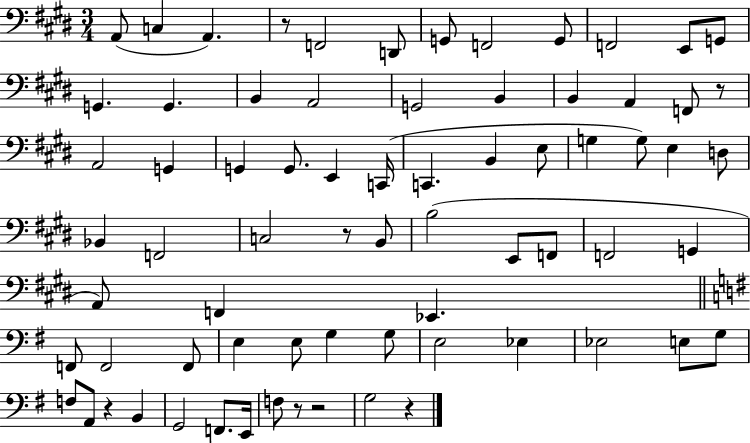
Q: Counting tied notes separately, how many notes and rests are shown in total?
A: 72